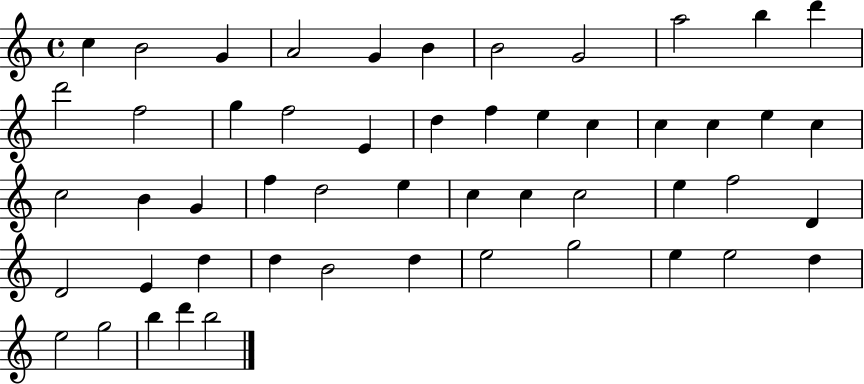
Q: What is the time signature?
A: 4/4